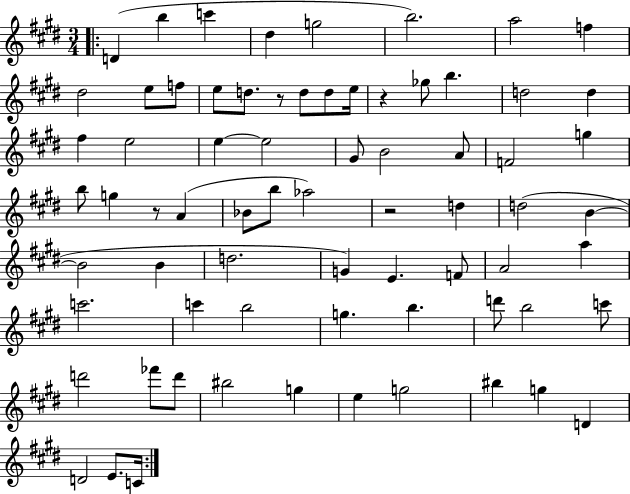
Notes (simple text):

D4/q B5/q C6/q D#5/q G5/h B5/h. A5/h F5/q D#5/h E5/e F5/e E5/e D5/e. R/e D5/e D5/e E5/s R/q Gb5/e B5/q. D5/h D5/q F#5/q E5/h E5/q E5/h G#4/e B4/h A4/e F4/h G5/q B5/e G5/q R/e A4/q Bb4/e B5/e Ab5/h R/h D5/q D5/h B4/q B4/h B4/q D5/h. G4/q E4/q. F4/e A4/h A5/q C6/h. C6/q B5/h G5/q. B5/q. D6/e B5/h C6/e D6/h Fb6/e D6/e B#5/h G5/q E5/q G5/h B#5/q G5/q D4/q D4/h E4/e. C4/s